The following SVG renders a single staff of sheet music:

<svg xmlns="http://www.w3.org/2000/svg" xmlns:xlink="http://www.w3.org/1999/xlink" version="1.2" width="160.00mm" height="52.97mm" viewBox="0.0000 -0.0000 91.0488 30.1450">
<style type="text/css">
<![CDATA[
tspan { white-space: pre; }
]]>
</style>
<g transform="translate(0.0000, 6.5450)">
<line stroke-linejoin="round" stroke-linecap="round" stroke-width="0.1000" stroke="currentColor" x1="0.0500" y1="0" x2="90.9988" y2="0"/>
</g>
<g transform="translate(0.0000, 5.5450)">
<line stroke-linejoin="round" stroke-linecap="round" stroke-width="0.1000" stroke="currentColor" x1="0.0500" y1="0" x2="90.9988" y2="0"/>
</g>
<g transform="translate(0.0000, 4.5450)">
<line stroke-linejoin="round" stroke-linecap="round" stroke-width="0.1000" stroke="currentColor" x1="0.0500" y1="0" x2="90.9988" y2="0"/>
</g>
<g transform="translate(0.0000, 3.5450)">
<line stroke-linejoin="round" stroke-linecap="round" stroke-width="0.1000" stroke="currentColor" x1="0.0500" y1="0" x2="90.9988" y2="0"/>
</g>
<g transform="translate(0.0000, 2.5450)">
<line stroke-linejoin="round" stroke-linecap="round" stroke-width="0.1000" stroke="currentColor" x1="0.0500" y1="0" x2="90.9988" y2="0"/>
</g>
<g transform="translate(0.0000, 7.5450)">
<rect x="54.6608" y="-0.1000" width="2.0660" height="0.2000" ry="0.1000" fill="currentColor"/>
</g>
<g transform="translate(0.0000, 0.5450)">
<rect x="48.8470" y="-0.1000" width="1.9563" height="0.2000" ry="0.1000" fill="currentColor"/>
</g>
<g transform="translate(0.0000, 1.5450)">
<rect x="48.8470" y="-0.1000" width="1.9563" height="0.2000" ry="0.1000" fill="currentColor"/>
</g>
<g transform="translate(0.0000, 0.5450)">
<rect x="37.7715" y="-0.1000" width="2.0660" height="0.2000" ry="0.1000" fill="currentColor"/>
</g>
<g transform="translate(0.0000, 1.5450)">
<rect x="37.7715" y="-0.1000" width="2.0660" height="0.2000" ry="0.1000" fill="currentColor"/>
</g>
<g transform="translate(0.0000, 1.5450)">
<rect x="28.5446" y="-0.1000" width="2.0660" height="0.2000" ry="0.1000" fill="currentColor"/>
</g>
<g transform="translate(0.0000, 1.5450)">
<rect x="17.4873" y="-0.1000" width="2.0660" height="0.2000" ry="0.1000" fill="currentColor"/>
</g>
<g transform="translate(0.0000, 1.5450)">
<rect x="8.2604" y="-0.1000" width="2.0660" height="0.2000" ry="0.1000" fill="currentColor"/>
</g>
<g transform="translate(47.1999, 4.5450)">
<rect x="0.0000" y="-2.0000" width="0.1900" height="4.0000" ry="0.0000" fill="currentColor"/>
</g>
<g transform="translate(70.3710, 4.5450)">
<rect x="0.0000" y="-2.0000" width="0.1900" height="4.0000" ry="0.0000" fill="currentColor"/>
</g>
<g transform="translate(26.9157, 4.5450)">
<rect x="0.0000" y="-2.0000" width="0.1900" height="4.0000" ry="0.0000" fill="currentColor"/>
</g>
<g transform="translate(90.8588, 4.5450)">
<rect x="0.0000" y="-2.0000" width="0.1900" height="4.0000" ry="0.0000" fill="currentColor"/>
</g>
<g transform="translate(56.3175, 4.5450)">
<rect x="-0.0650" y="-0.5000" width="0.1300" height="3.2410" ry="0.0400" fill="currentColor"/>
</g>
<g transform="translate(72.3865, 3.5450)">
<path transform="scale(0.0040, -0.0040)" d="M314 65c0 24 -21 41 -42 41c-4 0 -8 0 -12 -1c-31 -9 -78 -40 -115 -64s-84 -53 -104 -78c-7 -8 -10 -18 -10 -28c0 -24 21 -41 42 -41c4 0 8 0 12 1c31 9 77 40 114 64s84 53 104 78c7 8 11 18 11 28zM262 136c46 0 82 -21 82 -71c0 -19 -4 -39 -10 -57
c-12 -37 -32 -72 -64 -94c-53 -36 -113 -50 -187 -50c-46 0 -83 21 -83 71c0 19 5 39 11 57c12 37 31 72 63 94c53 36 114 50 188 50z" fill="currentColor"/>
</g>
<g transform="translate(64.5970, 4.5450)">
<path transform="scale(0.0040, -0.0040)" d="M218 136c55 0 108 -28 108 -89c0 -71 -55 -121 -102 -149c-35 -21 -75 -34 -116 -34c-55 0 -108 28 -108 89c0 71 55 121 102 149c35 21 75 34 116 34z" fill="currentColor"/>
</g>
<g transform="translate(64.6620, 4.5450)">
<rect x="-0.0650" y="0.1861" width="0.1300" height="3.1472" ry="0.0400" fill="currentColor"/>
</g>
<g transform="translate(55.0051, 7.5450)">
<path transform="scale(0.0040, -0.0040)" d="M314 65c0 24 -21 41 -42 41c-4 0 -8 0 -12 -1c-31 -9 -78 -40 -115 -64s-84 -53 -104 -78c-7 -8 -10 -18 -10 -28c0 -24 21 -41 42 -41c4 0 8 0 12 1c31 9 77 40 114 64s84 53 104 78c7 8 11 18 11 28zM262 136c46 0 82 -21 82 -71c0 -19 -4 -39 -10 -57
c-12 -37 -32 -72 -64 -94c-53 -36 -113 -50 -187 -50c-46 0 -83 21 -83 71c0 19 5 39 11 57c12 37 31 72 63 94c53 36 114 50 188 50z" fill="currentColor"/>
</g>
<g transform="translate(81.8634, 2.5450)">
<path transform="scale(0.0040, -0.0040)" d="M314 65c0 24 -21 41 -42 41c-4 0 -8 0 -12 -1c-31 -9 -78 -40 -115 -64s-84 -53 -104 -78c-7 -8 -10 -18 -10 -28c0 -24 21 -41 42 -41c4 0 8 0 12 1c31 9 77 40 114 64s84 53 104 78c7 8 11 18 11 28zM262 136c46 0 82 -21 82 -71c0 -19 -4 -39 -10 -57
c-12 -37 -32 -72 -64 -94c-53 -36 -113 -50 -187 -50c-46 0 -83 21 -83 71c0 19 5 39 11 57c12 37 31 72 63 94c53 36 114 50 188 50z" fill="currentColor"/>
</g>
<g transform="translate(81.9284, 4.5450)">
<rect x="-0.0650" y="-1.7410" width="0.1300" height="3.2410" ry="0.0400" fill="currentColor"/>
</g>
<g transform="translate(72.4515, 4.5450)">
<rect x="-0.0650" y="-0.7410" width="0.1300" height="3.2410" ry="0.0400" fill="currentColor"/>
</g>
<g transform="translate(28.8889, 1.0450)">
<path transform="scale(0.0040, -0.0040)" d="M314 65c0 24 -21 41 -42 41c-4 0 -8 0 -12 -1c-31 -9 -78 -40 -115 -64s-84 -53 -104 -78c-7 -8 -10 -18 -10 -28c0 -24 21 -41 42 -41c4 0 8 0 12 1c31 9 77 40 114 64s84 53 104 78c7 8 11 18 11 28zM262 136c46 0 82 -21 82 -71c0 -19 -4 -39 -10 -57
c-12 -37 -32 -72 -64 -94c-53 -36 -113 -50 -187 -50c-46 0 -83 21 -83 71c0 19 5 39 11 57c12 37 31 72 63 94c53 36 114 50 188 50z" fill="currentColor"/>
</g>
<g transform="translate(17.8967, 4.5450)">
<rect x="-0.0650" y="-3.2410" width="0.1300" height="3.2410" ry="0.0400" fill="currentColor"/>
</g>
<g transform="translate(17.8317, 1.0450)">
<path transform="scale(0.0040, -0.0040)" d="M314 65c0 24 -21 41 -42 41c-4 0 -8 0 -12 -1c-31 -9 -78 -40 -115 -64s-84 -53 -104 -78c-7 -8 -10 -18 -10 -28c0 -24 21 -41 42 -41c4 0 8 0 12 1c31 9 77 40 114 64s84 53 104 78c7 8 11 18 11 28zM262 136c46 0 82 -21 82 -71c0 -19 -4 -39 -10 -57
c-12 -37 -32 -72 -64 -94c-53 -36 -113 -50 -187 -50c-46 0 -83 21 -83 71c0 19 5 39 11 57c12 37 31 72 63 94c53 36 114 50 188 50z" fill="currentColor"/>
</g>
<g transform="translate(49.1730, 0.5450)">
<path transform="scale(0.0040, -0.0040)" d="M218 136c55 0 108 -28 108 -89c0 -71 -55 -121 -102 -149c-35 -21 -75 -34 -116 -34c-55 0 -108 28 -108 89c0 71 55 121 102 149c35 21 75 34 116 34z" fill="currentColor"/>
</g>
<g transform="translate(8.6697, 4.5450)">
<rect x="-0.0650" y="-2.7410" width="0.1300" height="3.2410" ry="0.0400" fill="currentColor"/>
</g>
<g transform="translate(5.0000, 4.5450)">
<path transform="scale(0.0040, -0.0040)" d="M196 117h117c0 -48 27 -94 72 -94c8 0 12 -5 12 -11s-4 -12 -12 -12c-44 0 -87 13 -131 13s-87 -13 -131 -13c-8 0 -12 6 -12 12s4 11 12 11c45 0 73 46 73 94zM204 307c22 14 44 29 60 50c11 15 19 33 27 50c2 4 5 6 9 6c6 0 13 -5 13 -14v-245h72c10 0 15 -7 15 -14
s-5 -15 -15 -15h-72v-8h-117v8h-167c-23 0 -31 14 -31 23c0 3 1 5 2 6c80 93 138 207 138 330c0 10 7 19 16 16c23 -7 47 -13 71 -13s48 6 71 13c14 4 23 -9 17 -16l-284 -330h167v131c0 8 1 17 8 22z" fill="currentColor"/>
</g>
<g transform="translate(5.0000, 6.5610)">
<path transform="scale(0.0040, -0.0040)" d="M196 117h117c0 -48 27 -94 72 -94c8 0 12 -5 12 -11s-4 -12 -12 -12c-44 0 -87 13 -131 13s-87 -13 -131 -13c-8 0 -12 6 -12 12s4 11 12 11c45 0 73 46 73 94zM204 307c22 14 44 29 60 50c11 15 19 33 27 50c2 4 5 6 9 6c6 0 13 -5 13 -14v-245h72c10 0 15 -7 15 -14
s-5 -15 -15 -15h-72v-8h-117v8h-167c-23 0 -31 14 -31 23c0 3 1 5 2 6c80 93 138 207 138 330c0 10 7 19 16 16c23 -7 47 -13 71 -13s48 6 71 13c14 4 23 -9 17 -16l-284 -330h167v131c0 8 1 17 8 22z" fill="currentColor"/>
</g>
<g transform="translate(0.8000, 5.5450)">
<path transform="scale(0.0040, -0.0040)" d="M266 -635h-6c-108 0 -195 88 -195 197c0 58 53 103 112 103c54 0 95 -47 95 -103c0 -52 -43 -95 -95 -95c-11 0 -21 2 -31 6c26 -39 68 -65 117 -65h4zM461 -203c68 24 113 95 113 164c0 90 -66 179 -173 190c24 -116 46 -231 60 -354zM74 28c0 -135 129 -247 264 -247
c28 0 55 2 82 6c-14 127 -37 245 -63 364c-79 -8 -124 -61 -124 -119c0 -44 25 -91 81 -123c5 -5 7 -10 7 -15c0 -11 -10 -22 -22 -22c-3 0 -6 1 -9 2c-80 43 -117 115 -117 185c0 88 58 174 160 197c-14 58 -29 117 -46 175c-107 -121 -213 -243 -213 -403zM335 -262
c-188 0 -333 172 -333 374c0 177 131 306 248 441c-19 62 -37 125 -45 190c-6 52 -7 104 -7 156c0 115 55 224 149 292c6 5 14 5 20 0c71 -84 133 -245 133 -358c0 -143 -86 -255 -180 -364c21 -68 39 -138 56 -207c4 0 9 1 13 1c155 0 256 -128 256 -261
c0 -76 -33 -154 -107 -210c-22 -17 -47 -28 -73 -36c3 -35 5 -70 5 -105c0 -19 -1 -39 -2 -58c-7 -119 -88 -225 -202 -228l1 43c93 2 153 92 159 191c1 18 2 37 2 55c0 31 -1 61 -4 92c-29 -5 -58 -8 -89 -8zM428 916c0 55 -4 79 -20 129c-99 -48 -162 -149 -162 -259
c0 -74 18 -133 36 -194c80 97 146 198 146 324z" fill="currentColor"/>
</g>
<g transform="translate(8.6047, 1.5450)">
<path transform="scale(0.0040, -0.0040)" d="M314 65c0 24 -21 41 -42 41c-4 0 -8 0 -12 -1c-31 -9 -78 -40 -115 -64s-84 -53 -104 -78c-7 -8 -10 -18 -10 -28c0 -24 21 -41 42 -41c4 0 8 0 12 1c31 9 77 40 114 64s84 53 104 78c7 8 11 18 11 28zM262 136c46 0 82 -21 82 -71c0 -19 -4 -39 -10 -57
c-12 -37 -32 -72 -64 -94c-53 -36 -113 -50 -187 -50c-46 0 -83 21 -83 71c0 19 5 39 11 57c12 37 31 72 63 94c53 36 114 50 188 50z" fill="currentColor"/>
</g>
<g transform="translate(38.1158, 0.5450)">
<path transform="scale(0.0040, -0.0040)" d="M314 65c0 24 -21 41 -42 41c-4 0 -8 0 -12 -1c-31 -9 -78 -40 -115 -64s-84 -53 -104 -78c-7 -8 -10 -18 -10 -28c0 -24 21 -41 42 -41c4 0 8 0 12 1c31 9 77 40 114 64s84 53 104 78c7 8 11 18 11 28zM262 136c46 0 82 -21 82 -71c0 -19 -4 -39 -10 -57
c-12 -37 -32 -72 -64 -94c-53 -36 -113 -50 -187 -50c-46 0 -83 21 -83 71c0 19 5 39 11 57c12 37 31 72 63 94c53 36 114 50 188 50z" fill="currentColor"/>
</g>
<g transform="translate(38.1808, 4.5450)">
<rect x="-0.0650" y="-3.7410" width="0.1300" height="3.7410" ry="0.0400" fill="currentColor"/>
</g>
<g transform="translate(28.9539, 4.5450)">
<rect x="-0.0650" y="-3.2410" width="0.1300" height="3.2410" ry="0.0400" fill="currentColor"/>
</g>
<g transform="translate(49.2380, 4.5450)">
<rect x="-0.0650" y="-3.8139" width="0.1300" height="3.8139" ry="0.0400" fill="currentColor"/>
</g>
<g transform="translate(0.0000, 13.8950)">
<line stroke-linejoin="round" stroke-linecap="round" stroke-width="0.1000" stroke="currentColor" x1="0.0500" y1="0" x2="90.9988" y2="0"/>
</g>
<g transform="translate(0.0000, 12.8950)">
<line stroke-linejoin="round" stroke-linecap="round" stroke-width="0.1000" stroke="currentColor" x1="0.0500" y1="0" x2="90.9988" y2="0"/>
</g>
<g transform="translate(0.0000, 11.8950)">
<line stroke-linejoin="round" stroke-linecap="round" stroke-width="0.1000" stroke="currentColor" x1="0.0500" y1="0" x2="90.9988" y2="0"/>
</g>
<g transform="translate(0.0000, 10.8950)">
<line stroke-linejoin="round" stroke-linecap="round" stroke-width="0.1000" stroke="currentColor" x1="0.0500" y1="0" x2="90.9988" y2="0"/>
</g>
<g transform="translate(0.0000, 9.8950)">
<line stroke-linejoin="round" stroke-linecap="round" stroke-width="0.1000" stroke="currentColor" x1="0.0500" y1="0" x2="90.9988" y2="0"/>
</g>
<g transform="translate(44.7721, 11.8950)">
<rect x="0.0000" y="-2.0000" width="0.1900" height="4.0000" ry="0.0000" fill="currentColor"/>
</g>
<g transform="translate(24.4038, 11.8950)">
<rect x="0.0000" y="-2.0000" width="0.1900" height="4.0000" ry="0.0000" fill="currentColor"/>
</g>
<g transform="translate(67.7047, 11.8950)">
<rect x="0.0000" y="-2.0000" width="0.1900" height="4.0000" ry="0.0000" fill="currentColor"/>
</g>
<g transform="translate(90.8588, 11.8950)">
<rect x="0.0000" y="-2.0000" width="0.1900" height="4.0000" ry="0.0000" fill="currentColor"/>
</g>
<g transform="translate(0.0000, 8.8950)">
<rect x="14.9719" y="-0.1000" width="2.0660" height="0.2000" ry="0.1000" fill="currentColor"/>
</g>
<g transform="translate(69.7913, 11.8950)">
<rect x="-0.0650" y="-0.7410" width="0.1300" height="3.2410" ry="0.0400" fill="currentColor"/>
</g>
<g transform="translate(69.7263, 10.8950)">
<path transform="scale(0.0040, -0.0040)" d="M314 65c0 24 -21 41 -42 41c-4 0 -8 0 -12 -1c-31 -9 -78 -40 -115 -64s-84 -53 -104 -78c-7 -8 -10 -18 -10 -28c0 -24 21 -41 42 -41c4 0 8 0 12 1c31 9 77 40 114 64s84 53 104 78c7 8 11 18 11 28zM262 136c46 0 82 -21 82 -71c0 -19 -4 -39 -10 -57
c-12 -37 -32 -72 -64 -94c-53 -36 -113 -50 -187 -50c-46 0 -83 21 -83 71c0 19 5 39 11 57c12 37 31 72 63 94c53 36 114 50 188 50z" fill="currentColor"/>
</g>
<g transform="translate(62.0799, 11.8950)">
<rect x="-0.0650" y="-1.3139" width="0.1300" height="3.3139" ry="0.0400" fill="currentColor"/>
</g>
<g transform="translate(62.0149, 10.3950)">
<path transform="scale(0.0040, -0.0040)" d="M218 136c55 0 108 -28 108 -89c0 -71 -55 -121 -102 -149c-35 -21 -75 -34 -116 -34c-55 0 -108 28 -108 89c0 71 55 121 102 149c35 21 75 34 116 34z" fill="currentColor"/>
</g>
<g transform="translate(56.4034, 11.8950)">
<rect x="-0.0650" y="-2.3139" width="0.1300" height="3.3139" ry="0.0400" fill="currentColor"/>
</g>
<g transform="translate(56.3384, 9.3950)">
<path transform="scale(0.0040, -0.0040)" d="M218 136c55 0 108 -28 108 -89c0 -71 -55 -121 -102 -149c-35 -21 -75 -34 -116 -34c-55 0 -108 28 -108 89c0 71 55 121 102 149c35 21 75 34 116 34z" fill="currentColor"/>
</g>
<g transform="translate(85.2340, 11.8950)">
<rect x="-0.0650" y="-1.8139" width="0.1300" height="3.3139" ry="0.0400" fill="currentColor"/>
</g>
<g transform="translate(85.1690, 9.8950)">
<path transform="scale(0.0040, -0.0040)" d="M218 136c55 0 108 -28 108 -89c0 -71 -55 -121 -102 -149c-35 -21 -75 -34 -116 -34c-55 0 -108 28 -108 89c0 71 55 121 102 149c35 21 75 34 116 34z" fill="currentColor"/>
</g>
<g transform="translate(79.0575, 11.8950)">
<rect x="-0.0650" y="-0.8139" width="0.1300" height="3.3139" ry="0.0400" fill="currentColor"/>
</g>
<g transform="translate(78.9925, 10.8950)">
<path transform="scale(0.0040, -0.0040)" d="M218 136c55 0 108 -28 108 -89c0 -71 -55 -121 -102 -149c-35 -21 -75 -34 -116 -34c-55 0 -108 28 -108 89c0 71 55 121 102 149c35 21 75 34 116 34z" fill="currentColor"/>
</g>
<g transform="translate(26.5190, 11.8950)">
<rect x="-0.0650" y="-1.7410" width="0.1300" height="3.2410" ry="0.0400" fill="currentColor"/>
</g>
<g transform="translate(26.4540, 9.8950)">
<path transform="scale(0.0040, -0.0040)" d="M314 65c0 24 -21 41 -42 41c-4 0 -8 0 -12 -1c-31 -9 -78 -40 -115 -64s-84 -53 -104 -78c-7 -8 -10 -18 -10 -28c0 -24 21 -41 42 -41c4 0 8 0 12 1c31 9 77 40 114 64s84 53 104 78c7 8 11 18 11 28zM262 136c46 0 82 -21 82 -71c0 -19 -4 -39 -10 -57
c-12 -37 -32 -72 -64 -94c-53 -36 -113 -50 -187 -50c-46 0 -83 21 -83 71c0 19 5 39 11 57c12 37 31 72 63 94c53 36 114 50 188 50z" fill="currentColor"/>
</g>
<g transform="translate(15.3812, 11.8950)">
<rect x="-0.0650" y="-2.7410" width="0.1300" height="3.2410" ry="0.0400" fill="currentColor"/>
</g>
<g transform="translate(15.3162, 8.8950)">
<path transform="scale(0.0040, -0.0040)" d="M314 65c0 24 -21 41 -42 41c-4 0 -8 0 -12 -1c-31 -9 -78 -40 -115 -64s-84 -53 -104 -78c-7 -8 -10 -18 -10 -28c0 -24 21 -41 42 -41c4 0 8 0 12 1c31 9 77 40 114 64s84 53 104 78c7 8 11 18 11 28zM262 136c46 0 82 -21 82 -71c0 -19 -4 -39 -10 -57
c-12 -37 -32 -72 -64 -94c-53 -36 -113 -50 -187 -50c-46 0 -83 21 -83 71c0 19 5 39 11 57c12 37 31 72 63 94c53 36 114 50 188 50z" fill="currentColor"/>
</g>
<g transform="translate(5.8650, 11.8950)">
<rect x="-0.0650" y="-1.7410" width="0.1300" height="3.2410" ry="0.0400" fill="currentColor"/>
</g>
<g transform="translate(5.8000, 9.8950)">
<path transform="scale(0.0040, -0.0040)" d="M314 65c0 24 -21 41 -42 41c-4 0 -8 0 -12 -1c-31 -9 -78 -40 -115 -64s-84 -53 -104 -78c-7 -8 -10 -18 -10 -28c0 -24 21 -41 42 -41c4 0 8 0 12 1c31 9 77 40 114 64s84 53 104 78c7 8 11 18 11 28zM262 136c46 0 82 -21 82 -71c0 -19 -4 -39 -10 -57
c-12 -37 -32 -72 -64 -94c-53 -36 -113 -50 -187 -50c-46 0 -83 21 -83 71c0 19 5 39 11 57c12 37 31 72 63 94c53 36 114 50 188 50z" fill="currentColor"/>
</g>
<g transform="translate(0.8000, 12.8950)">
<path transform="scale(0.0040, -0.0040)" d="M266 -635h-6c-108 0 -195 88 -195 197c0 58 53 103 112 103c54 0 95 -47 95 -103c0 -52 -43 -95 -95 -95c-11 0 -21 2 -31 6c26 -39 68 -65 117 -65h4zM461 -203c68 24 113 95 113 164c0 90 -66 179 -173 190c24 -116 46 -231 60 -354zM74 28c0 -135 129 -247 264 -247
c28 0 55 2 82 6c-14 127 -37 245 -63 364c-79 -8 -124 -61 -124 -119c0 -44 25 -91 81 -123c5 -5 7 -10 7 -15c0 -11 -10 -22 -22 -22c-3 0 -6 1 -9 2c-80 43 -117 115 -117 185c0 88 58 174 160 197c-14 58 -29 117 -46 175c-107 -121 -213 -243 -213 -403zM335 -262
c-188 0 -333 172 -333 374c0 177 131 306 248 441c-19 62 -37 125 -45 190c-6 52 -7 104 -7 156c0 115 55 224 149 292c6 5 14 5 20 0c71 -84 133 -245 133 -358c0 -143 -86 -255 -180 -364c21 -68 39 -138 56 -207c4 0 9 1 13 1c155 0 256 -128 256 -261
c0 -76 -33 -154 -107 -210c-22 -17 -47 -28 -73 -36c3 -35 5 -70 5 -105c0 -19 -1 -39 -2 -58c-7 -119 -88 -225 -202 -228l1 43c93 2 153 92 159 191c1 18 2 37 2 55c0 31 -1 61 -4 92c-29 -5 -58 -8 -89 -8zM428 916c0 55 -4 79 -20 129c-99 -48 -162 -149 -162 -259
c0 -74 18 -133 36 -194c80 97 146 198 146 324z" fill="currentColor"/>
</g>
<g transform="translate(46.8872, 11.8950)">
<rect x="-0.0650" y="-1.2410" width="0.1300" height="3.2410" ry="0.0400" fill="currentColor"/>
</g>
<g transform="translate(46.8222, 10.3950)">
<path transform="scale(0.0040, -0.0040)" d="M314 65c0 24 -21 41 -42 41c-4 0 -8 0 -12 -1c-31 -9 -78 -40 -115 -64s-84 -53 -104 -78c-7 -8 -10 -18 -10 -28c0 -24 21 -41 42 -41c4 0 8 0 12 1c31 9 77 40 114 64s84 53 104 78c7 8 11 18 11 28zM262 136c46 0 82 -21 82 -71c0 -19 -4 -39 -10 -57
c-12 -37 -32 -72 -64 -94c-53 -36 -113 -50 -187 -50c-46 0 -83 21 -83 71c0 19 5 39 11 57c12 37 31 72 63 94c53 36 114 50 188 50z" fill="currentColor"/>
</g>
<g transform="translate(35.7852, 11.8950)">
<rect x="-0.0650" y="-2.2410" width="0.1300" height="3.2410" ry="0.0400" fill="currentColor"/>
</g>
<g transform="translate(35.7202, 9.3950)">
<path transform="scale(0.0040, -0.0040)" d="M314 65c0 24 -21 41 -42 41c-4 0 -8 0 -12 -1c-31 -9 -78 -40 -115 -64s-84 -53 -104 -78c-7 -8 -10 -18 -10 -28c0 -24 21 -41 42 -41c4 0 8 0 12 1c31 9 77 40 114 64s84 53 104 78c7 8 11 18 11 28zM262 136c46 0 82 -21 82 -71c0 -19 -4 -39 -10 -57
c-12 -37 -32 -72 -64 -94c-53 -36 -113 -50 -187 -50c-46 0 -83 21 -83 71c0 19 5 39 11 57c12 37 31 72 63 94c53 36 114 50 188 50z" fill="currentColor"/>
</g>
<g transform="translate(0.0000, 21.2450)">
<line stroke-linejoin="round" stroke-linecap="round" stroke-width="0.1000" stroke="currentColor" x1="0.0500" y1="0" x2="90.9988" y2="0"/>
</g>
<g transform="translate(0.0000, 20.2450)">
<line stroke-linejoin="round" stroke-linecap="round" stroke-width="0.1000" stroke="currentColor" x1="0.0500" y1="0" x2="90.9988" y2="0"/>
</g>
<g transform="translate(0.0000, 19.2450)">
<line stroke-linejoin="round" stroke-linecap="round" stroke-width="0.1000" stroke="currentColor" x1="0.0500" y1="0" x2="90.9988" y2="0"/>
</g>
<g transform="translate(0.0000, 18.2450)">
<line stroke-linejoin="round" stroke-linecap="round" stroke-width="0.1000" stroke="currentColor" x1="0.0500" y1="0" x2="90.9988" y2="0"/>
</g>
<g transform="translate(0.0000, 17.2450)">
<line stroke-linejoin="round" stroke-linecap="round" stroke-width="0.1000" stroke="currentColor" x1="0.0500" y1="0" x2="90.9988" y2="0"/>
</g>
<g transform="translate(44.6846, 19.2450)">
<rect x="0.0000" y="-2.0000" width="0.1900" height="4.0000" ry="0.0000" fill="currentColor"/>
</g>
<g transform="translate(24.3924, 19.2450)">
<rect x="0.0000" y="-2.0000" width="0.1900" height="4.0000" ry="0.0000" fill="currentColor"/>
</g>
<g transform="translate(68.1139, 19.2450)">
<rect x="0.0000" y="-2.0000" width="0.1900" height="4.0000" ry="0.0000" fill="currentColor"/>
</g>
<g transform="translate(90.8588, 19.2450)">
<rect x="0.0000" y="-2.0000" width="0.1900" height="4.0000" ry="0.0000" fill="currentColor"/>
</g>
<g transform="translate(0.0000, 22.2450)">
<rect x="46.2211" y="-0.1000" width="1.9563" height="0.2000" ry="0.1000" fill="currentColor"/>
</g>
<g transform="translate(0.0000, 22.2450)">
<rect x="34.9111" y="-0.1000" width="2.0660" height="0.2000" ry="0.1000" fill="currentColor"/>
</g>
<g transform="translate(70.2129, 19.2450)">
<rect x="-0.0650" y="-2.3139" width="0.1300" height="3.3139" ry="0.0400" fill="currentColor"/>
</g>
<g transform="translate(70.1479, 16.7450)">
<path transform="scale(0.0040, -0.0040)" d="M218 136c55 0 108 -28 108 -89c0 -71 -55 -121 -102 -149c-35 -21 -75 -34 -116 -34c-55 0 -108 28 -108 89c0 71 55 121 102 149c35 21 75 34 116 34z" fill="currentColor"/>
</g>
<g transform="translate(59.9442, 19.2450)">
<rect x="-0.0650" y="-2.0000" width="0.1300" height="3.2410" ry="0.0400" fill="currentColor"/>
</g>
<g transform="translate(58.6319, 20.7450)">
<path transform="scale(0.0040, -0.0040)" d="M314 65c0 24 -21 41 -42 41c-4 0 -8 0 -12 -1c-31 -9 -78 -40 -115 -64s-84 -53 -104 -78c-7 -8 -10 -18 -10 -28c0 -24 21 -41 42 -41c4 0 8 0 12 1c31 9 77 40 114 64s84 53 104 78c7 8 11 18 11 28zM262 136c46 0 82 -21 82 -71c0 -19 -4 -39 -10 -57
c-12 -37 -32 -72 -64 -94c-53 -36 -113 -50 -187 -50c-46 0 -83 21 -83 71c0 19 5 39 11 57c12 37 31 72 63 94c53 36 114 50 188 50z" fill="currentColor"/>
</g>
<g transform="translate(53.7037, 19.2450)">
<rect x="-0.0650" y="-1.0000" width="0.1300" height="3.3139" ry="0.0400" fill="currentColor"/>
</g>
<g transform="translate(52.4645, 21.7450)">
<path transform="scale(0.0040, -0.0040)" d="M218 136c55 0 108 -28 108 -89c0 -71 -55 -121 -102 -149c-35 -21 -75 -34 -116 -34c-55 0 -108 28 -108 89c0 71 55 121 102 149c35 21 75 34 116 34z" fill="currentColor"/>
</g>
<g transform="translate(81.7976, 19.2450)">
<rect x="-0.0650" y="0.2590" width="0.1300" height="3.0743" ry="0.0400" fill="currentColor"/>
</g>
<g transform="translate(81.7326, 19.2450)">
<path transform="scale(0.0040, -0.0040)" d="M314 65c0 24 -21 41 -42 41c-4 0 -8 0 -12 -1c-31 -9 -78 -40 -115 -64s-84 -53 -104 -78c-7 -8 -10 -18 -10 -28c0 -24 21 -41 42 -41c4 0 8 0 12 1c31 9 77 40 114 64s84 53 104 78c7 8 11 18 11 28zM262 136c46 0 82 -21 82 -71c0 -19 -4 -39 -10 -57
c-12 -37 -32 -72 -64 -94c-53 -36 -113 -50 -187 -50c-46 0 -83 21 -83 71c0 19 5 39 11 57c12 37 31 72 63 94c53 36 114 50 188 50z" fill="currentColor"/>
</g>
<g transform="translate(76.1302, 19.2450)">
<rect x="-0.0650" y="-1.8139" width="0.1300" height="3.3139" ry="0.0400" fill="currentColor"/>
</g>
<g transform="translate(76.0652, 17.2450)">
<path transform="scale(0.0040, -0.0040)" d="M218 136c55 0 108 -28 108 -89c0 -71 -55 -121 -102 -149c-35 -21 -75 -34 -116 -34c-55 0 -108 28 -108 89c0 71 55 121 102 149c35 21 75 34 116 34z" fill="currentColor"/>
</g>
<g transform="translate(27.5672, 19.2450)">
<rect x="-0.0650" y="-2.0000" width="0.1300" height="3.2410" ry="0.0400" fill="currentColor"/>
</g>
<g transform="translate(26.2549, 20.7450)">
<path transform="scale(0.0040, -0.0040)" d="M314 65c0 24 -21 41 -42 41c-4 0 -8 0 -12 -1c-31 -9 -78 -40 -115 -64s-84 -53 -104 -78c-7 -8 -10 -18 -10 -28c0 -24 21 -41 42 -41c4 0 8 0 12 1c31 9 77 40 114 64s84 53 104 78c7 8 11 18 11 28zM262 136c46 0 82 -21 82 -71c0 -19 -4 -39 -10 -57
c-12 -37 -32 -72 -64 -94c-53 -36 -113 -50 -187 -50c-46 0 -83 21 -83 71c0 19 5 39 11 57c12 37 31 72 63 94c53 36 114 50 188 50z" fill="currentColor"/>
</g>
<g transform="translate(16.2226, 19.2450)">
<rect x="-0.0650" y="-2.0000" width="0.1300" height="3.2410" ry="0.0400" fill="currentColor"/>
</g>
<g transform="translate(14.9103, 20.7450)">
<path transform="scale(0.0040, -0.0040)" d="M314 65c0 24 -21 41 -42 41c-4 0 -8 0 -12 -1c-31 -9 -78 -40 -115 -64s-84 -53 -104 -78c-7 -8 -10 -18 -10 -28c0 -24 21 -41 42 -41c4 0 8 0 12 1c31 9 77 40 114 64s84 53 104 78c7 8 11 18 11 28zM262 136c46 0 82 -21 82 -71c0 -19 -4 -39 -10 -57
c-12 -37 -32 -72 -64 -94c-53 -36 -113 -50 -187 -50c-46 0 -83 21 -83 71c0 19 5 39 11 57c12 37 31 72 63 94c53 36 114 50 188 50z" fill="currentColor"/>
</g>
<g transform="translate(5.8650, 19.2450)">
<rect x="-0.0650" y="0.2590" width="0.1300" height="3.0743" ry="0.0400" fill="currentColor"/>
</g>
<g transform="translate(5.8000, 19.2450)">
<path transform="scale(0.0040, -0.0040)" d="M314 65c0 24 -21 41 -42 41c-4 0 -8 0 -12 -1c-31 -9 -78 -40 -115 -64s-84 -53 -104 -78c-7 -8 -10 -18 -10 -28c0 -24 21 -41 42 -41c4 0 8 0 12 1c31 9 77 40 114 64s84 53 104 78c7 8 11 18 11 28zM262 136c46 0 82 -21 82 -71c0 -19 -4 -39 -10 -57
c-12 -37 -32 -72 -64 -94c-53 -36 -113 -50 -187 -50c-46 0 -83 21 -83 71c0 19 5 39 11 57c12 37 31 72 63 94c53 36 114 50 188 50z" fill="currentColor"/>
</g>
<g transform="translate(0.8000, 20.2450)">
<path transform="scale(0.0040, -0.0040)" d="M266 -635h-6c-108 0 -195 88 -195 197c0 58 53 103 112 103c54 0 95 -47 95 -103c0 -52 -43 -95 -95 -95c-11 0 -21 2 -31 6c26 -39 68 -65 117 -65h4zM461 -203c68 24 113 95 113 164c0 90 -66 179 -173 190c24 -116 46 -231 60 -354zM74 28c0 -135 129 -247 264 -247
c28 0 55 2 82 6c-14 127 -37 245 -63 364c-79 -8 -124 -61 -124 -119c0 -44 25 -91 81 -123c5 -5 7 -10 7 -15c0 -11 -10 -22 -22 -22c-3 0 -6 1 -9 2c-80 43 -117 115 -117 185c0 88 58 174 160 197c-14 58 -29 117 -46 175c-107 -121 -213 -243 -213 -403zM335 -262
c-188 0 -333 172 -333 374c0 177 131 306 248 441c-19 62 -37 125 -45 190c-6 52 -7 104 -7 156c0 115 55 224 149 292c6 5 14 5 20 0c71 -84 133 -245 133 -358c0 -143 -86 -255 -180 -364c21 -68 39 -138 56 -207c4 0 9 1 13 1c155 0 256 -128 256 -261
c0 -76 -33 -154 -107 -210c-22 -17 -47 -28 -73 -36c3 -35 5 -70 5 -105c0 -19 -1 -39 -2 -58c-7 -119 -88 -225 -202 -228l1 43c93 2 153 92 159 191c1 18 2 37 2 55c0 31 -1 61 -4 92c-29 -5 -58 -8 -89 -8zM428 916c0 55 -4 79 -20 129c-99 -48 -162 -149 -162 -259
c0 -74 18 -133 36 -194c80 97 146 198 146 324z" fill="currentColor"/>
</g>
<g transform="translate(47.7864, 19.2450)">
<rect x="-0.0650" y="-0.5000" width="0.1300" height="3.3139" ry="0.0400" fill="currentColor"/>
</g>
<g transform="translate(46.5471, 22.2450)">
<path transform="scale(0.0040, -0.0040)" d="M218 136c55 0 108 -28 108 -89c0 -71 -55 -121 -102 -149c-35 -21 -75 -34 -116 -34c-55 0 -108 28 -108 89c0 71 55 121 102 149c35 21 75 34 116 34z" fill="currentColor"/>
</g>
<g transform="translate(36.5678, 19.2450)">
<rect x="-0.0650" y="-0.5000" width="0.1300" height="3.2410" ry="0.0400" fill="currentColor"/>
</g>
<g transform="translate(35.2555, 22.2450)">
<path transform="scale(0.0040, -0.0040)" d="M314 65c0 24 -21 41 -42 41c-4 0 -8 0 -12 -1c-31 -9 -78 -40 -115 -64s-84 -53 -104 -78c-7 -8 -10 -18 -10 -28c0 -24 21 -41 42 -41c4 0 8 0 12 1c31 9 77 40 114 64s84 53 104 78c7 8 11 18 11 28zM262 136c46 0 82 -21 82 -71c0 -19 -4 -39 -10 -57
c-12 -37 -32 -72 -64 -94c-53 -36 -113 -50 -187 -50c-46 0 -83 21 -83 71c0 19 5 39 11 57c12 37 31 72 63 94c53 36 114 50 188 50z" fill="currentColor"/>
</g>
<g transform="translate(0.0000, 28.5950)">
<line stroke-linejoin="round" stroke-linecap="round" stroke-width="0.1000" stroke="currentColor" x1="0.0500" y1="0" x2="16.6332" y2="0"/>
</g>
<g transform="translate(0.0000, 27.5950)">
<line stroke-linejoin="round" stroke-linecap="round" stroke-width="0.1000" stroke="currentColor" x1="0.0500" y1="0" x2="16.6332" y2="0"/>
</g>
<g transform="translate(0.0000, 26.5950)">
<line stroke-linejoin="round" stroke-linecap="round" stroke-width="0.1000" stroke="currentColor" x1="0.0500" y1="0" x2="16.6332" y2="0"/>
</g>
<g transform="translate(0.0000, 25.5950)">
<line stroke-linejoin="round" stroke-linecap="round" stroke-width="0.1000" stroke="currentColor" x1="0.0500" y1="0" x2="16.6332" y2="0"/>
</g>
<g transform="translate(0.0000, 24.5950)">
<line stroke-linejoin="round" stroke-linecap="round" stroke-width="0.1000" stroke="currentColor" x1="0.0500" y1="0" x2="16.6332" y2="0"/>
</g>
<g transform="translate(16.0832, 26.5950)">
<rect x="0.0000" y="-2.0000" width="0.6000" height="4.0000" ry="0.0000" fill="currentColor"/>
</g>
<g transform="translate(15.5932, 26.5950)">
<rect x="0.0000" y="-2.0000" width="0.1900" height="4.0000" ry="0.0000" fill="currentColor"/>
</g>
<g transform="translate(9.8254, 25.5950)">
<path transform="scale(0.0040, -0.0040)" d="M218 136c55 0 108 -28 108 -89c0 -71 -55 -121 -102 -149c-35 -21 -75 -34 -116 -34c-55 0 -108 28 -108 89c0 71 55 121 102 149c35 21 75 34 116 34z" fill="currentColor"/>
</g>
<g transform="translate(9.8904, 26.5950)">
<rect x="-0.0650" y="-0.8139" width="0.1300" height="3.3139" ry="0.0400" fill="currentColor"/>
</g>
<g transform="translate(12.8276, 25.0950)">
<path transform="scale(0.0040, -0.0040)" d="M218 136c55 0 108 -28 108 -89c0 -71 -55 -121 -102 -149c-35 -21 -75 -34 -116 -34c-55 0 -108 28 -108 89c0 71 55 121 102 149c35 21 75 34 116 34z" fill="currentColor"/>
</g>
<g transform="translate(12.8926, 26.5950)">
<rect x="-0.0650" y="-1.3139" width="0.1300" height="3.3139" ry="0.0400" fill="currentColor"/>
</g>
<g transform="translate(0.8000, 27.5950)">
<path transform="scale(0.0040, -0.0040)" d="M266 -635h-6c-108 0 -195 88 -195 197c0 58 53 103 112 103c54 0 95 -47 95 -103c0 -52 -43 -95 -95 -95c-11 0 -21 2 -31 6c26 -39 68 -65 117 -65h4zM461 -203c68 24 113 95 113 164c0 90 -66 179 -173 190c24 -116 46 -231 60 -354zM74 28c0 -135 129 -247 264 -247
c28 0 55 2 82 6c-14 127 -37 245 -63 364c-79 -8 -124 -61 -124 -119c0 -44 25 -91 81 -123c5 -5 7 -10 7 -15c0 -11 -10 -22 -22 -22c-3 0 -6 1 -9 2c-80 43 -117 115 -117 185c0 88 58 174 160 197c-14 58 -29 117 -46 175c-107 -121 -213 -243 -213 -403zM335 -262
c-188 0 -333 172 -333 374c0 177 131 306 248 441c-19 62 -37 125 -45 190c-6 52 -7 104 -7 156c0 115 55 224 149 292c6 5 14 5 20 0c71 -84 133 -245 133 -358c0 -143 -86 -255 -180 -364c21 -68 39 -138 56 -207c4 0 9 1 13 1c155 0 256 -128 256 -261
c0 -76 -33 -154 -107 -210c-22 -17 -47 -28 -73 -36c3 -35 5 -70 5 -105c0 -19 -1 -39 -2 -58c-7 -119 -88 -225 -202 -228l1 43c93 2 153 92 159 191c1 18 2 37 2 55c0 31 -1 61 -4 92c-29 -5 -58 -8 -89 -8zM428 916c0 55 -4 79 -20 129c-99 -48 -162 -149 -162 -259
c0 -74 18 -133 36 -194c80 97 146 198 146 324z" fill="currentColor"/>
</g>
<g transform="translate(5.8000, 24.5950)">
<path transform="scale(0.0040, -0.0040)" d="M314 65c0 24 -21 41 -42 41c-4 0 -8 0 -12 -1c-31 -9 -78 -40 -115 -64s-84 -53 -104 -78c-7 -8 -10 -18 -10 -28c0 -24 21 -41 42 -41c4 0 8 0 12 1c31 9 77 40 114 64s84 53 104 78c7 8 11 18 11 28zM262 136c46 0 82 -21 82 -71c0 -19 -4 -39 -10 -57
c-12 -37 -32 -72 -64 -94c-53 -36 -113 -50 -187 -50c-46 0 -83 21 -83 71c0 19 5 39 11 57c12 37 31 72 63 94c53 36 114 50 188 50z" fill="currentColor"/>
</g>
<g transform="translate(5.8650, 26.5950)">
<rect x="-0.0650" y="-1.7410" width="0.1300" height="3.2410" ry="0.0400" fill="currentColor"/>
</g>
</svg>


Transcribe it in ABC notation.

X:1
T:
M:4/4
L:1/8
K:C
a4 b4 | b4 c'4 | c'2 C4 B2 | d4 f4 |
f4 a4 | f4 g4 | e4 g2 e2 | d4 d2 f2 |
B4 F4 | F4 C4 | C2 D2 F4 | g2 f2 B4 |
f4 d2 e2 |]